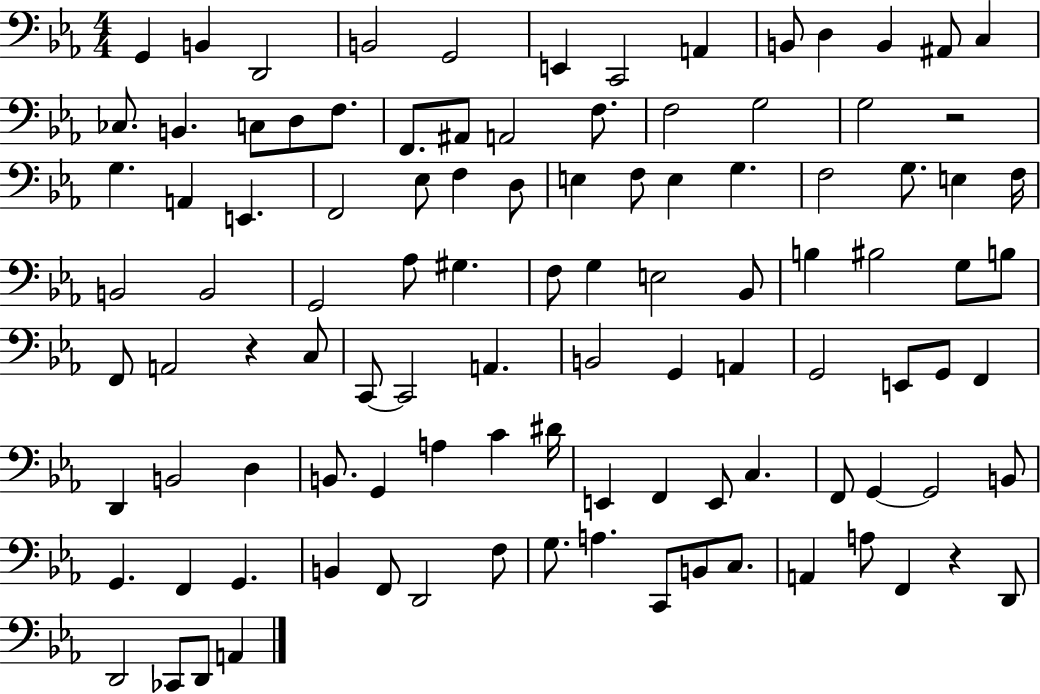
G2/q B2/q D2/h B2/h G2/h E2/q C2/h A2/q B2/e D3/q B2/q A#2/e C3/q Cb3/e. B2/q. C3/e D3/e F3/e. F2/e. A#2/e A2/h F3/e. F3/h G3/h G3/h R/h G3/q. A2/q E2/q. F2/h Eb3/e F3/q D3/e E3/q F3/e E3/q G3/q. F3/h G3/e. E3/q F3/s B2/h B2/h G2/h Ab3/e G#3/q. F3/e G3/q E3/h Bb2/e B3/q B#3/h G3/e B3/e F2/e A2/h R/q C3/e C2/e C2/h A2/q. B2/h G2/q A2/q G2/h E2/e G2/e F2/q D2/q B2/h D3/q B2/e. G2/q A3/q C4/q D#4/s E2/q F2/q E2/e C3/q. F2/e G2/q G2/h B2/e G2/q. F2/q G2/q. B2/q F2/e D2/h F3/e G3/e. A3/q. C2/e B2/e C3/e. A2/q A3/e F2/q R/q D2/e D2/h Cb2/e D2/e A2/q